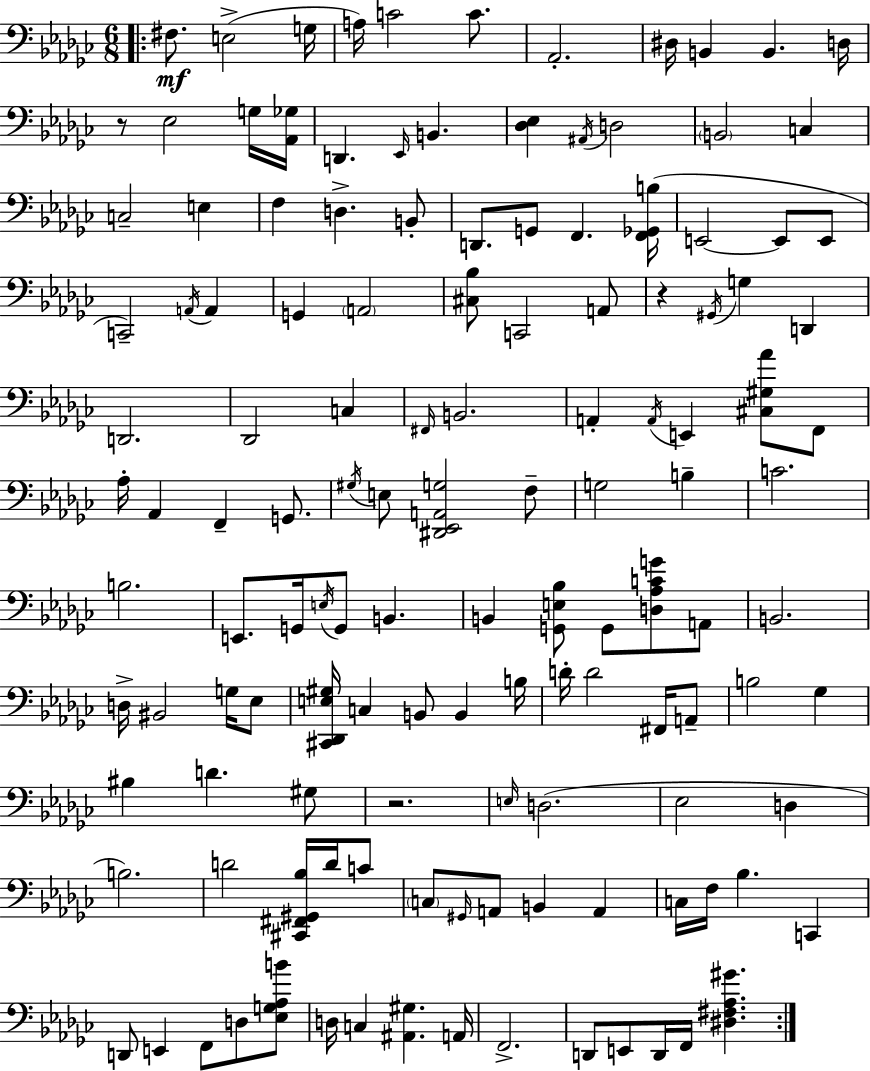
X:1
T:
M:6/8
L:1/8
K:Ebm clef=bass
|: !mf!^F,3/2 (!accent!=E,4 =G,/2 | =A,/2) =C4 =C3/2 | .A,,6 | ^D,/2 =B,,2 =B,,3 =D,/2 |
z E,4 =G,/2 [A,,_G,]/2 | =D,,3 {E,,/2} =B,,3 | [D,E,]2 {/^A,,/2} =D,4 | =B,,4 =C,2 |
!tenuto!=C,4 =E,2 | F,2 !accent!=D,3 .=B,, | =D,,3/2 =G,, F,,3 ([F,,_G,,=B,]/2 | =E,,4- =E,, =E,, |
!tenuto!=C,,4) {/=A,,/2} =A,,2 | =G,,2 =A,,4 | [^C,B,] =C,,4 =A,, | z2 {/^G,,/2} =G,2 =D,,2 |
=D,,6 | D,,4 =C,2 | {^F,,/2} =B,,6 | .=A,,2 {/=A,,/2} =E,,2 [^C,^G,_A] F,, |
.A,/2 A,,2 !tenuto!F,,2 =G,,3/2 | {/^G,/2} =E, [^D,,_E,,=A,,=G,]4 !tenuto!F, | =G,4 !tenuto!=B,2 | =C6 |
=B,6 | =E,,3/2 =G,,/2 {/=E,/2} =G,, =B,,3 | =B,,2 [=G,,=E,_B,] =G,, [=D,A,=C=G] =A,, | =B,,6 |
!accent!=D,/2 ^B,,4 =G,/2 E, | [^C,,D,,=E,^G,]/2 =C,2 =B,, =B,,2 =B,/2 | .=D/2 =D4 ^F,,/2 !tenuto!=A,, | =B,4 G,2 |
^B,2 =D3 ^G, | z6 | {=E,/2} (=D,6 | E,4 =D,2 |
=B,6) | =D4 [^C,,^F,,^G,,B,]/2 =D/2 =C | =C, {^G,,/2} =A,, =B,,2 =A,,2 | =C,/2 F,/2 B,3 =C,,2 |
=D,, =E,,2 F,, =D, [_E,=G,A,=B] | =D,/2 =C,2 [^A,,^G,]3 =A,,/2 | !accent!F,,6 | =D,, =E,, =D,,/2 F,,/2 [^D,^F,A,^G]3 :|